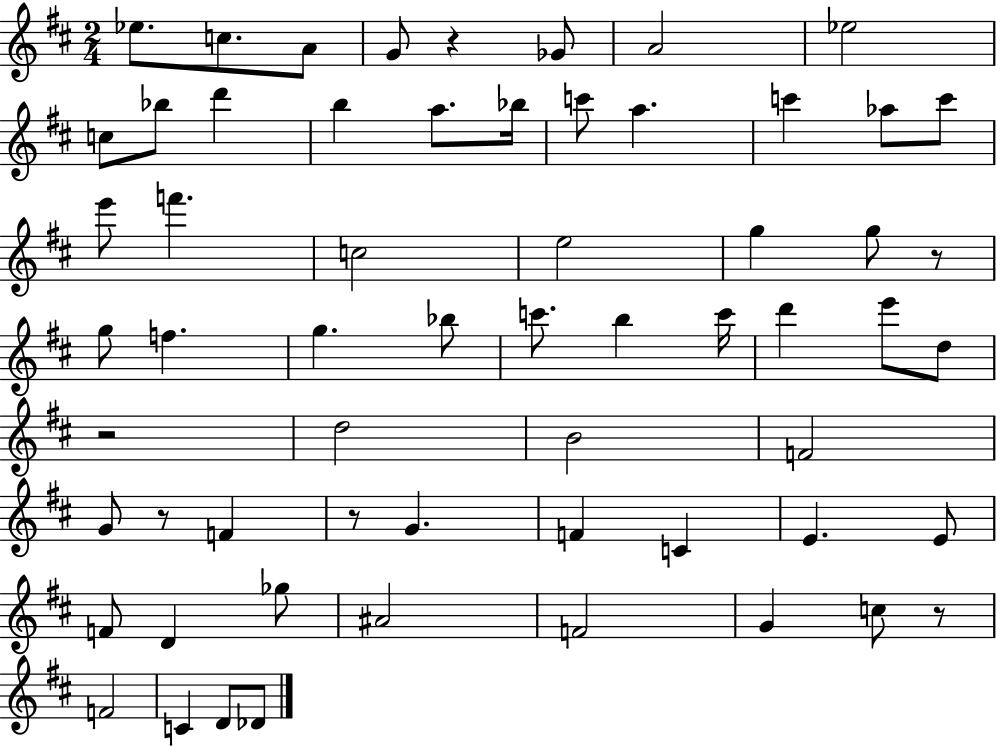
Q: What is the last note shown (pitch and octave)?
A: Db4